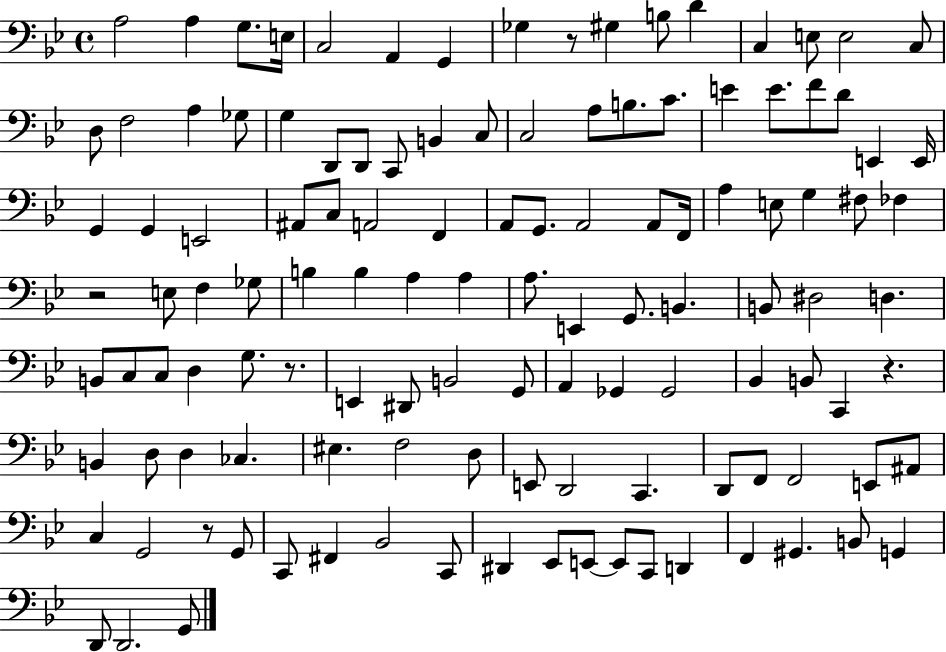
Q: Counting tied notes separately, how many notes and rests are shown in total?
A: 121